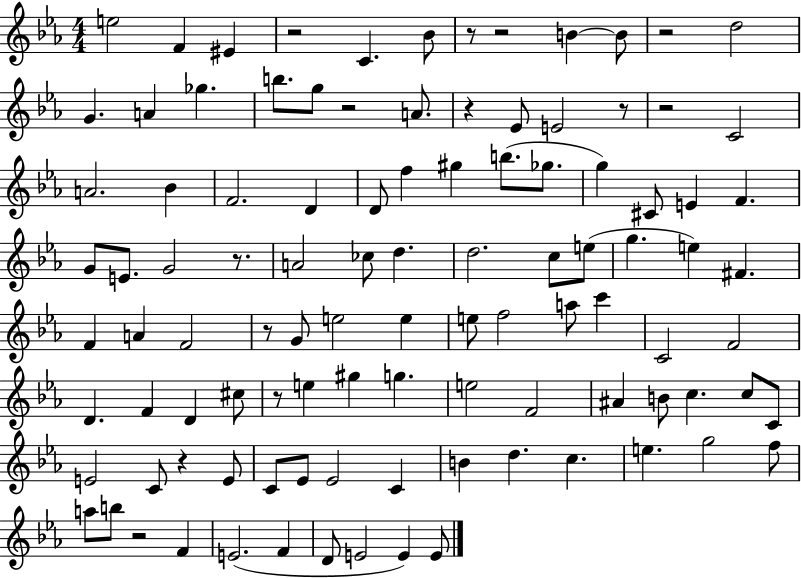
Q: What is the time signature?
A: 4/4